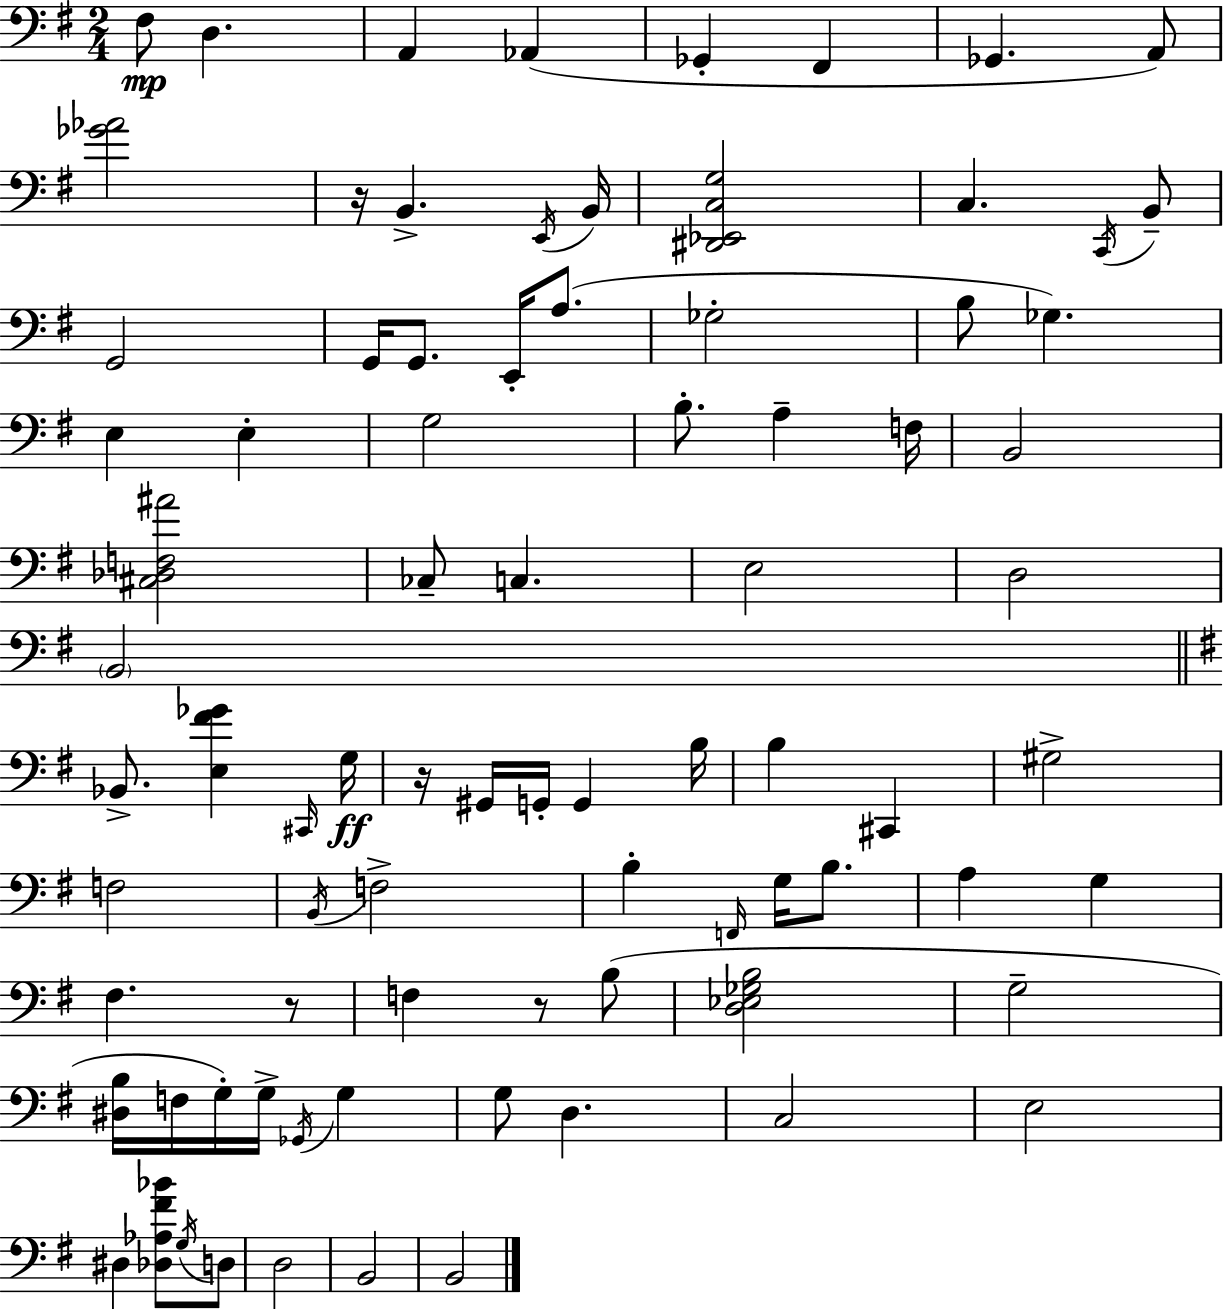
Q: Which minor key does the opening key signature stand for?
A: E minor